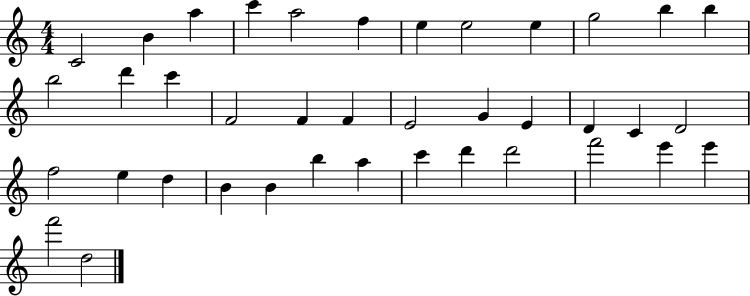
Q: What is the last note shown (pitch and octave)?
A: D5